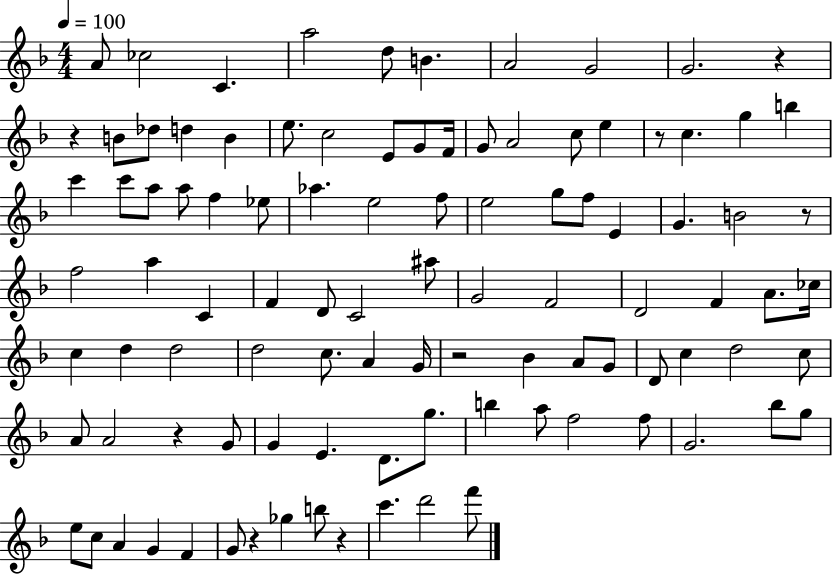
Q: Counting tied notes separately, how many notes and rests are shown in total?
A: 100